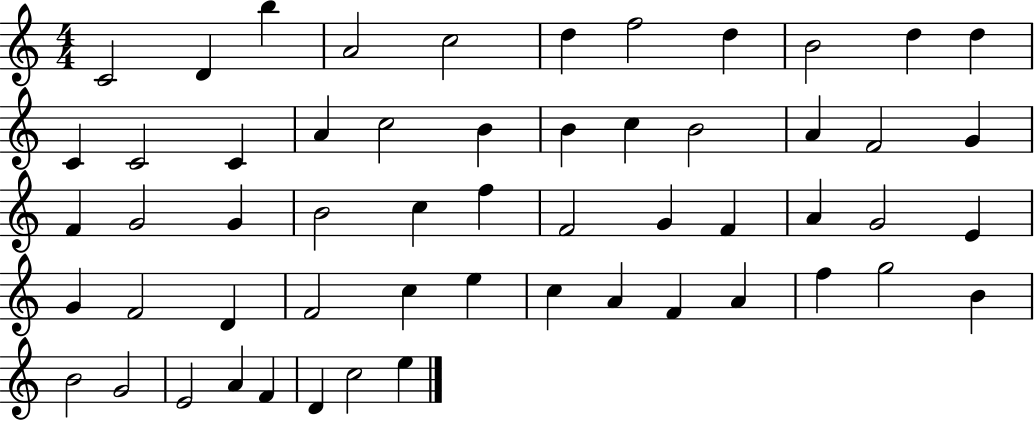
C4/h D4/q B5/q A4/h C5/h D5/q F5/h D5/q B4/h D5/q D5/q C4/q C4/h C4/q A4/q C5/h B4/q B4/q C5/q B4/h A4/q F4/h G4/q F4/q G4/h G4/q B4/h C5/q F5/q F4/h G4/q F4/q A4/q G4/h E4/q G4/q F4/h D4/q F4/h C5/q E5/q C5/q A4/q F4/q A4/q F5/q G5/h B4/q B4/h G4/h E4/h A4/q F4/q D4/q C5/h E5/q